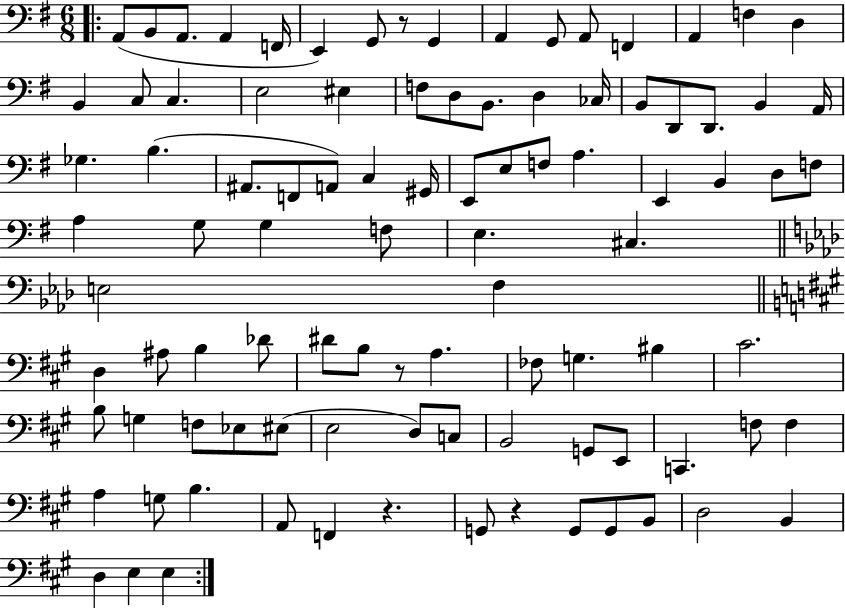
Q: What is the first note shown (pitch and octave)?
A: A2